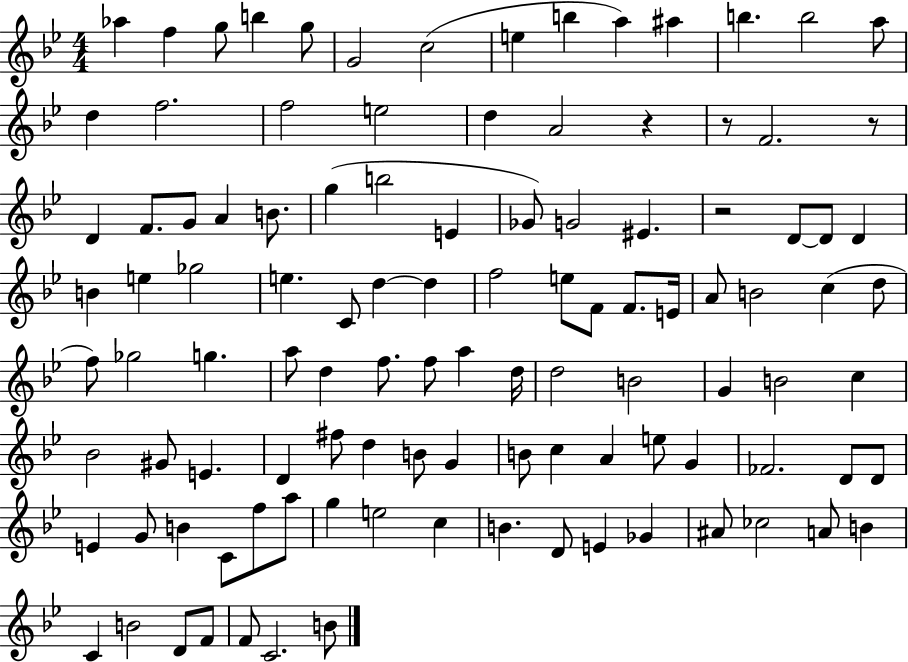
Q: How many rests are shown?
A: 4